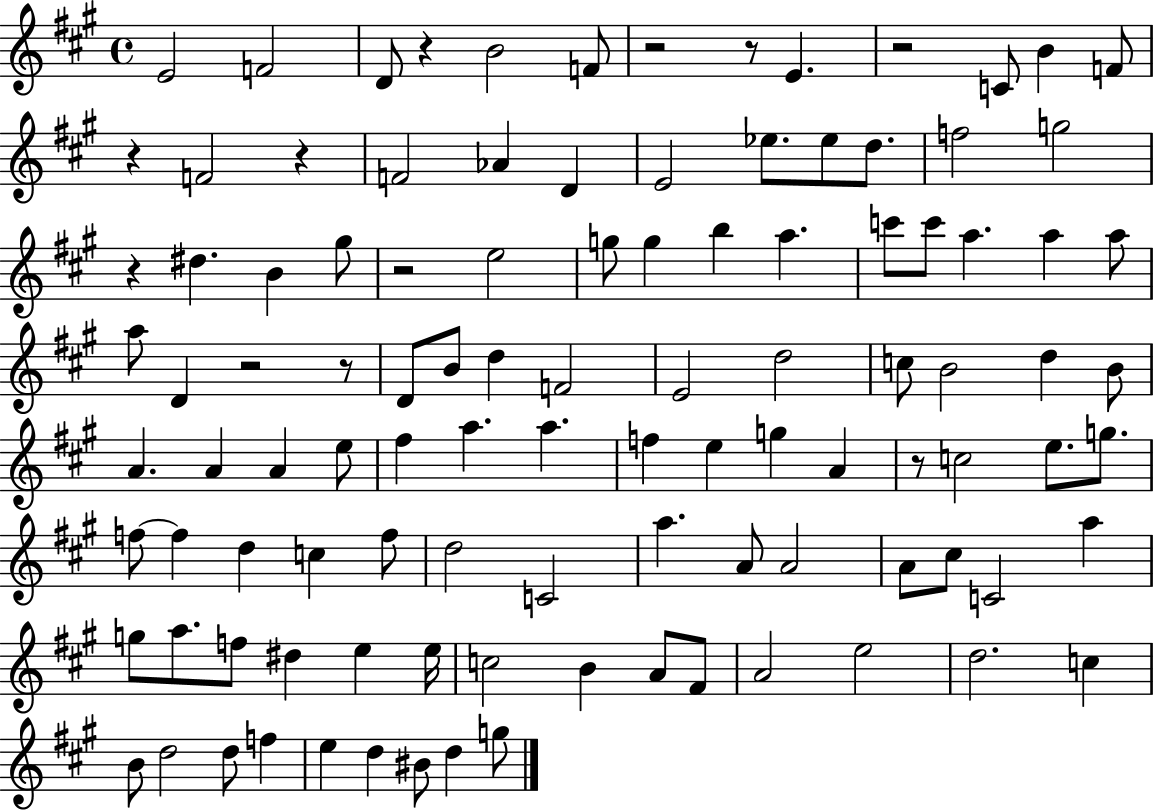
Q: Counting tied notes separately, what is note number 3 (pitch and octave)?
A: D4